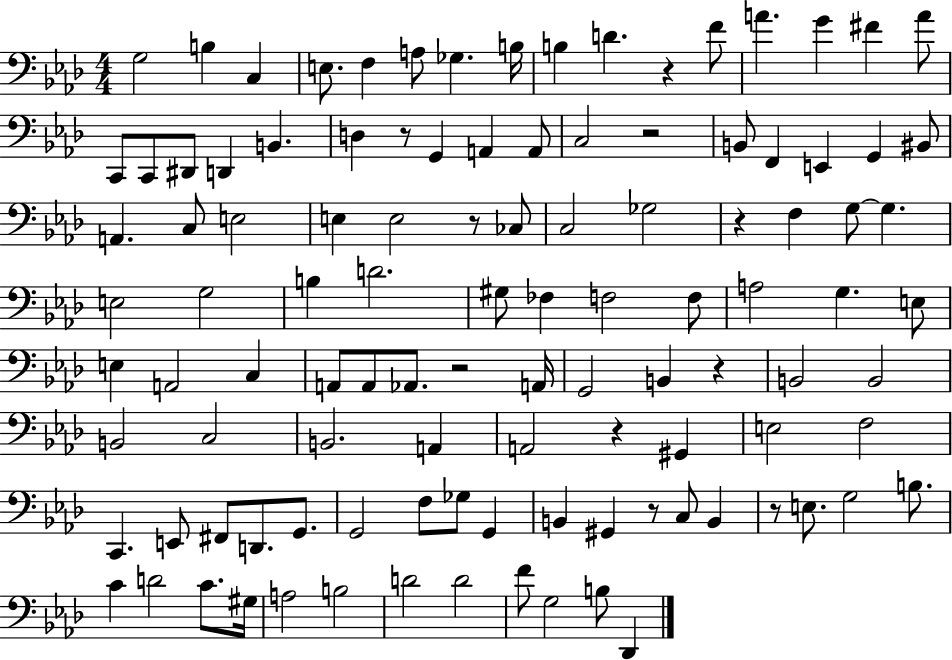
G3/h B3/q C3/q E3/e. F3/q A3/e Gb3/q. B3/s B3/q D4/q. R/q F4/e A4/q. G4/q F#4/q A4/e C2/e C2/e D#2/e D2/q B2/q. D3/q R/e G2/q A2/q A2/e C3/h R/h B2/e F2/q E2/q G2/q B#2/e A2/q. C3/e E3/h E3/q E3/h R/e Cb3/e C3/h Gb3/h R/q F3/q G3/e G3/q. E3/h G3/h B3/q D4/h. G#3/e Fb3/q F3/h F3/e A3/h G3/q. E3/e E3/q A2/h C3/q A2/e A2/e Ab2/e. R/h A2/s G2/h B2/q R/q B2/h B2/h B2/h C3/h B2/h. A2/q A2/h R/q G#2/q E3/h F3/h C2/q. E2/e F#2/e D2/e. G2/e. G2/h F3/e Gb3/e G2/q B2/q G#2/q R/e C3/e B2/q R/e E3/e. G3/h B3/e. C4/q D4/h C4/e. G#3/s A3/h B3/h D4/h D4/h F4/e G3/h B3/e Db2/q